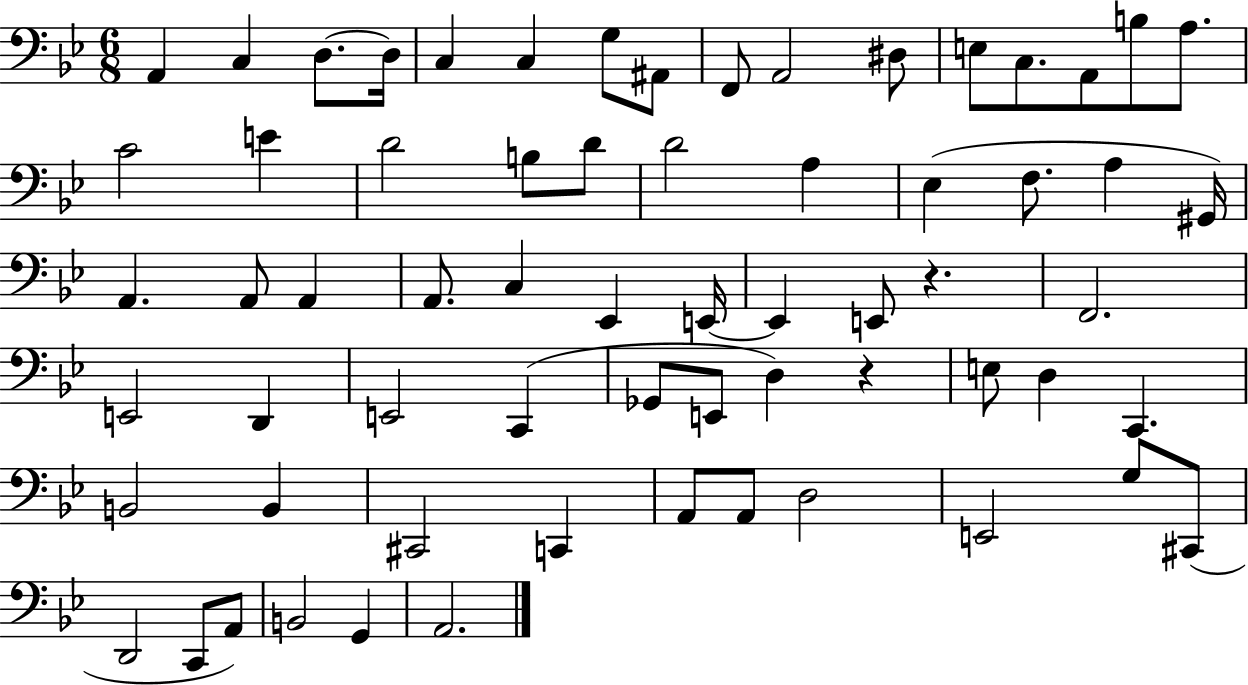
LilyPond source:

{
  \clef bass
  \numericTimeSignature
  \time 6/8
  \key bes \major
  a,4 c4 d8.~ d16 | c4 c4 g8 ais,8 | f,8 a,2 dis8 | e8 c8. a,8 b8 a8. | \break c'2 e'4 | d'2 b8 d'8 | d'2 a4 | ees4( f8. a4 gis,16) | \break a,4. a,8 a,4 | a,8. c4 ees,4 e,16~ | e,4 e,8 r4. | f,2. | \break e,2 d,4 | e,2 c,4( | ges,8 e,8 d4) r4 | e8 d4 c,4. | \break b,2 b,4 | cis,2 c,4 | a,8 a,8 d2 | e,2 g8 cis,8( | \break d,2 c,8 a,8) | b,2 g,4 | a,2. | \bar "|."
}